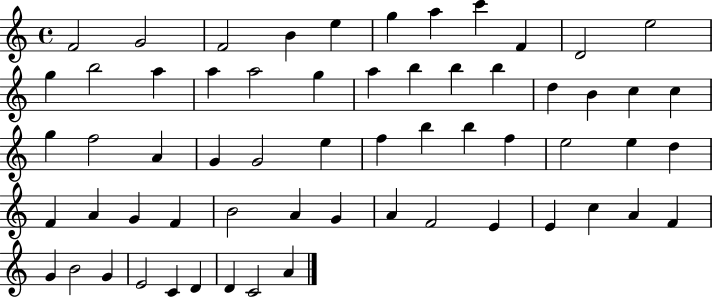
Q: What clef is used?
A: treble